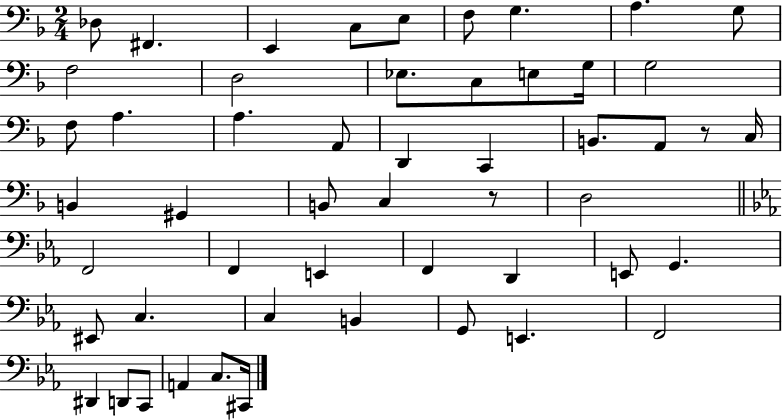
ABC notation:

X:1
T:
M:2/4
L:1/8
K:F clef=bass
_D, ^F,,3 | E,,2 C, E, | F, G,3 | A,3 G, |
F,4 | D,4 | _E,3/2 C, =E, G,/2 | G,4 |
F, A,3 | A,3 A,, | D,,2 C,,2 | =B,,3/2 A,, z C,/2 |
=B,,2 ^G,,2 | =B,, C,2 z | D,4 ||
K:Cm clef=bass
F,,4 | F,,2 =E,,2 | F,,2 D,,2 | =E,, G,,3 |
^E,, C,3 | C,2 =B,,2 | G,, =E,,3 | F,,4 |
^D,,2 =D,, C,, | =A,,2 C,3/2 ^C,,/2 |]